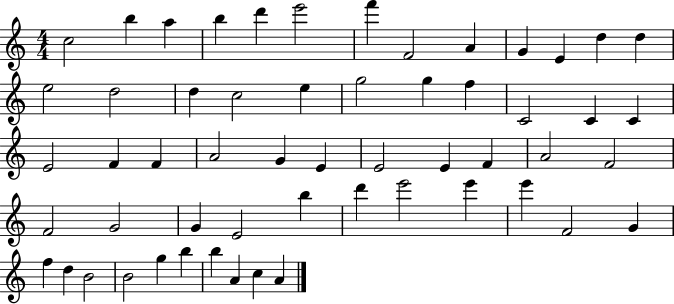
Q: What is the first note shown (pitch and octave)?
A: C5